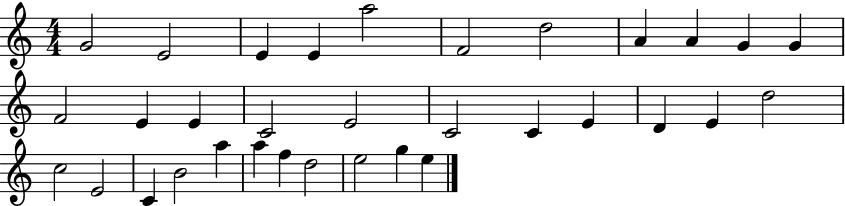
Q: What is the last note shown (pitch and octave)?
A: E5